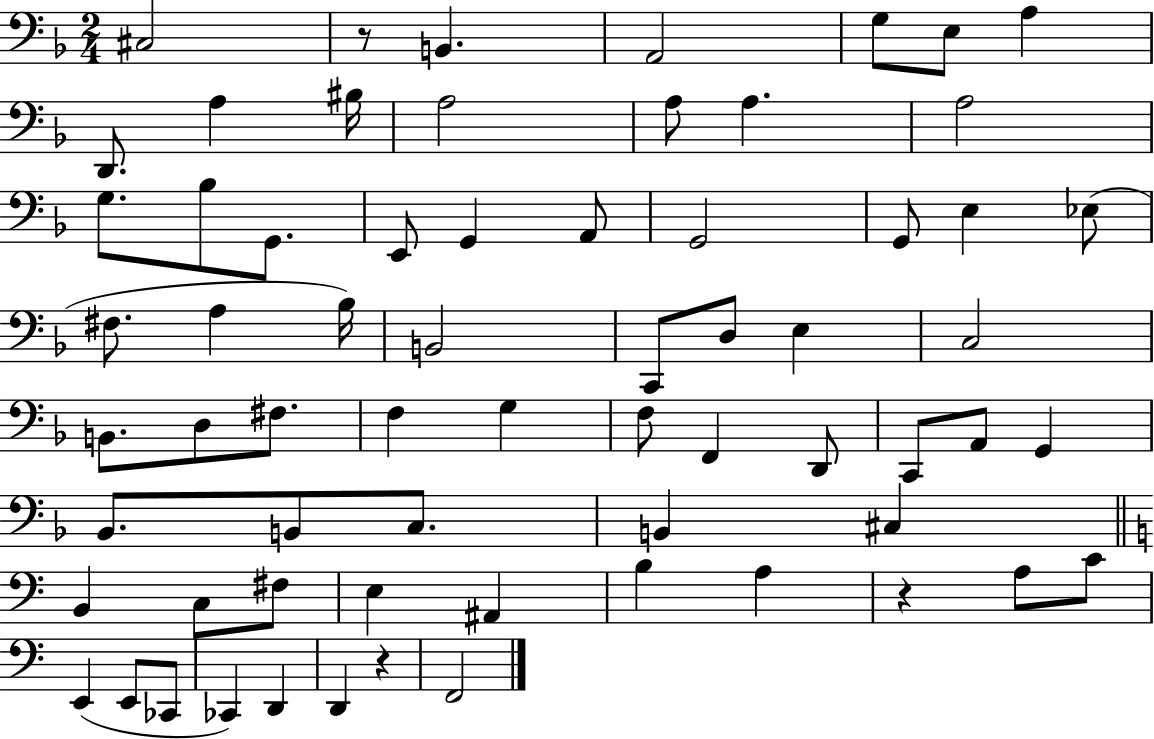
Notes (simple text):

C#3/h R/e B2/q. A2/h G3/e E3/e A3/q D2/e. A3/q B#3/s A3/h A3/e A3/q. A3/h G3/e. Bb3/e G2/e. E2/e G2/q A2/e G2/h G2/e E3/q Eb3/e F#3/e. A3/q Bb3/s B2/h C2/e D3/e E3/q C3/h B2/e. D3/e F#3/e. F3/q G3/q F3/e F2/q D2/e C2/e A2/e G2/q Bb2/e. B2/e C3/e. B2/q C#3/q B2/q C3/e F#3/e E3/q A#2/q B3/q A3/q R/q A3/e C4/e E2/q E2/e Cb2/e Cb2/q D2/q D2/q R/q F2/h